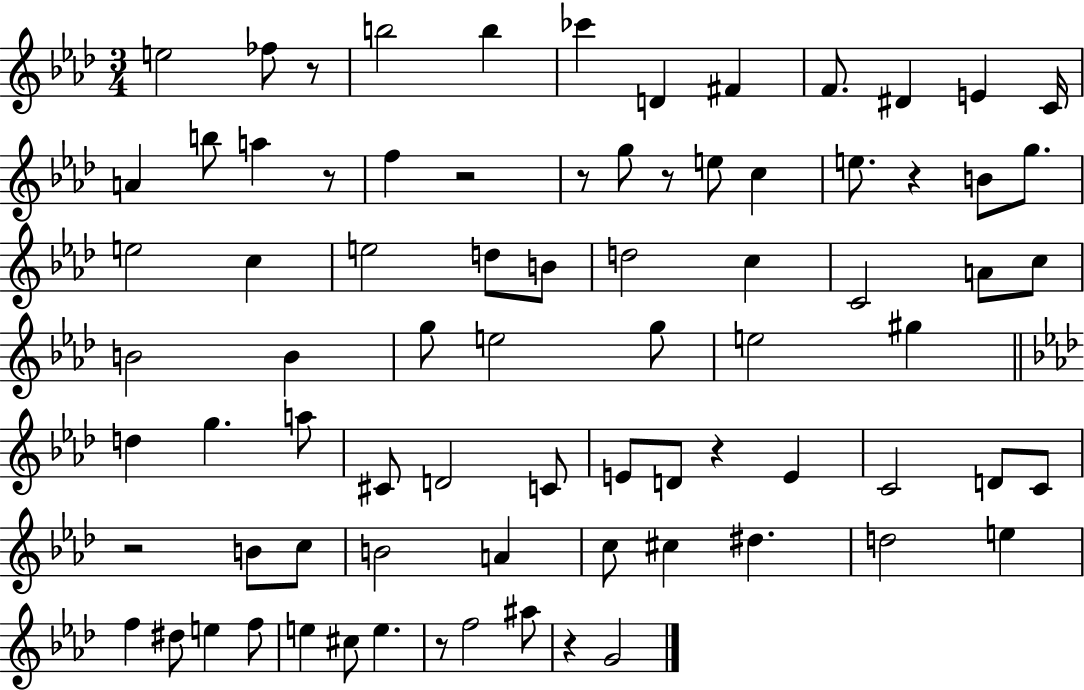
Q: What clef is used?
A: treble